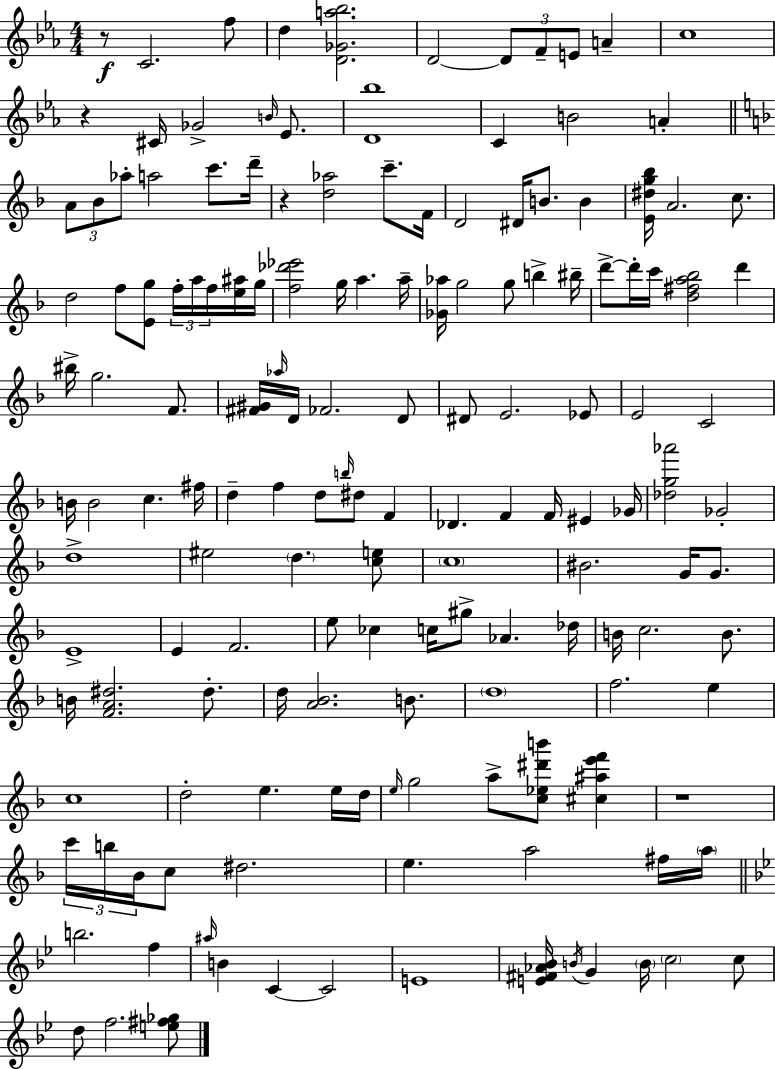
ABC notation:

X:1
T:
M:4/4
L:1/8
K:Eb
!f!z C6 f | d2 [D_G=ab]6 | D4- (3D !tenuto!F =E !tenuto!=A2 | c8 |
z2 ^C/2 !accent!_G4 {=B/2} E3/2 | [Db]8 | C2 =B4 .=A2 ||
K:Dm
(3A B ._a =a4 c'3/2 !tenuto!d'/2 | z2 [d_a]4 !tenuto!c'3/2 F/2 | D4 ^D/2 =B3/2 =B2 | [E^dgb]/2 A6 c3/2 |
d4 f [Eg] (3.f/2 a/2 f/2 [e^a]/2 g/2 | [f_d'_e']4 g/2 a3 !tenuto!a/2 | [_G_a]/2 =g4 =g !accent!=b2 !tenuto!^b/2 | !accent!d'- .d'/2 c'/2 [d^fab]4 d'2 |
!accent!^b/2 g6 F3/2 | [^F^G]/2 {_a/2} D/2 _F6 D | ^D E6 _E | E4 C4 |
=B/2 =B4 c3 ^f/2 | !tenuto!d2 f2 d {=b/2} ^d F2 | _D3 F2 F/2 ^E2 _G/2 | [_dg_a']4 ._G4 |
!accent!d8 | ^e4 d3 [c=e] | c8 | ^B6 G/2 G3/2 |
!accent!E8 | E2 F6 | e _c2 =c/2 !accent!^g _A3 _d/2 | =B/2 c6 =B3/2 |
=B/2 [FA^d]6 .^d3/2 | d/2 [AB]6 =B3/2 | d8 | f6 e2 |
c8 | .d4 e3 e/2 d/2 | {e/2} g4 !accent!a [c_e^d'=b'] [^c^a=e'f']2 | z8 |
(3c'/2 =b/2 _B/2 c ^d6 | e3 a4 ^f/2 a/2 ||
K:Bb
=b6 f2 | {^a/2} =B2 C2- C4 | =E8 | [=E^F_AB]/2 {/=B/2} G2 =B/2 c4 c |
d f6 [=e^f_g] |]